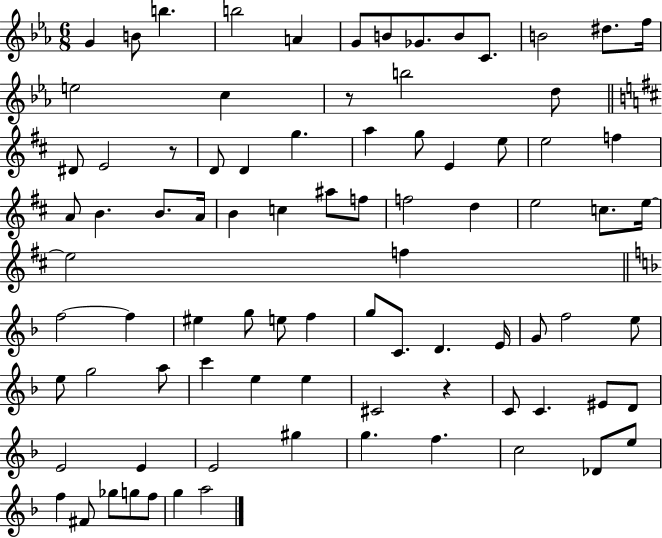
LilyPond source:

{
  \clef treble
  \numericTimeSignature
  \time 6/8
  \key ees \major
  g'4 b'8 b''4. | b''2 a'4 | g'8 b'8 ges'8. b'8 c'8. | b'2 dis''8. f''16 | \break e''2 c''4 | r8 b''2 d''8 | \bar "||" \break \key b \minor dis'8 e'2 r8 | d'8 d'4 g''4. | a''4 g''8 e'4 e''8 | e''2 f''4 | \break a'8 b'4. b'8. a'16 | b'4 c''4 ais''8 f''8 | f''2 d''4 | e''2 c''8. e''16~ | \break e''2 f''4 | \bar "||" \break \key f \major f''2~ f''4 | eis''4 g''8 e''8 f''4 | g''8 c'8. d'4. e'16 | g'8 f''2 e''8 | \break e''8 g''2 a''8 | c'''4 e''4 e''4 | cis'2 r4 | c'8 c'4. eis'8 d'8 | \break e'2 e'4 | e'2 gis''4 | g''4. f''4. | c''2 des'8 e''8 | \break f''4 fis'8 ges''8 g''8 f''8 | g''4 a''2 | \bar "|."
}